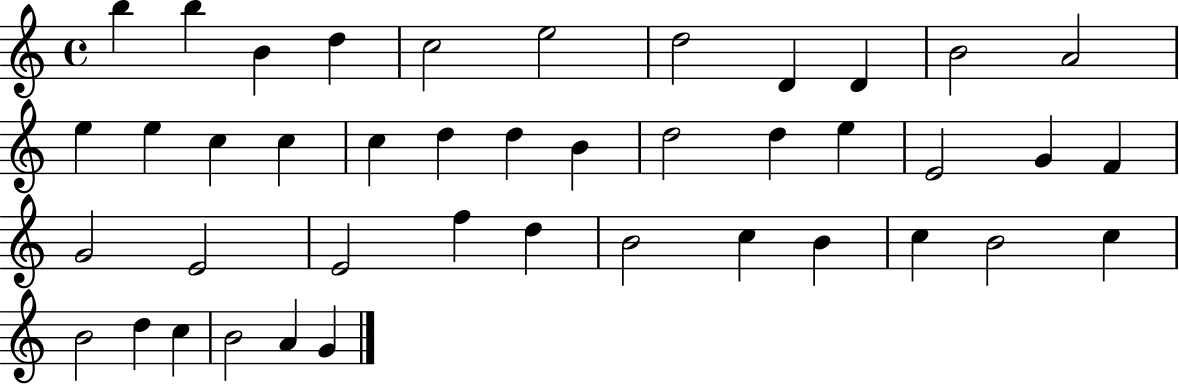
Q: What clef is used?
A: treble